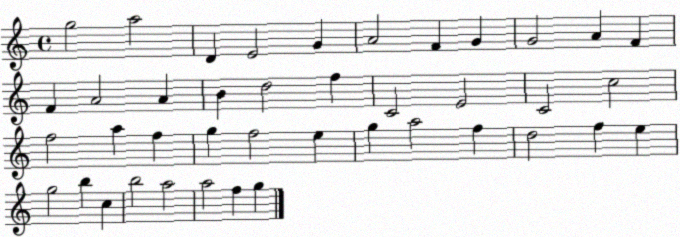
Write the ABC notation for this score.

X:1
T:
M:C
L:1/8
K:C
g4 a4 | D2 E4 G2 | A4 F2 G2 | G4 A2 F2 |
F2 A4 A2 | B2 d4 f2 | C4 E4 | C4 c4 |
f4 a2 f2 | g2 f4 e2 | g2 a4 f2 | d4 f2 e2 |
g4 b2 c2 | b4 a4 | a4 f2 g2 |]